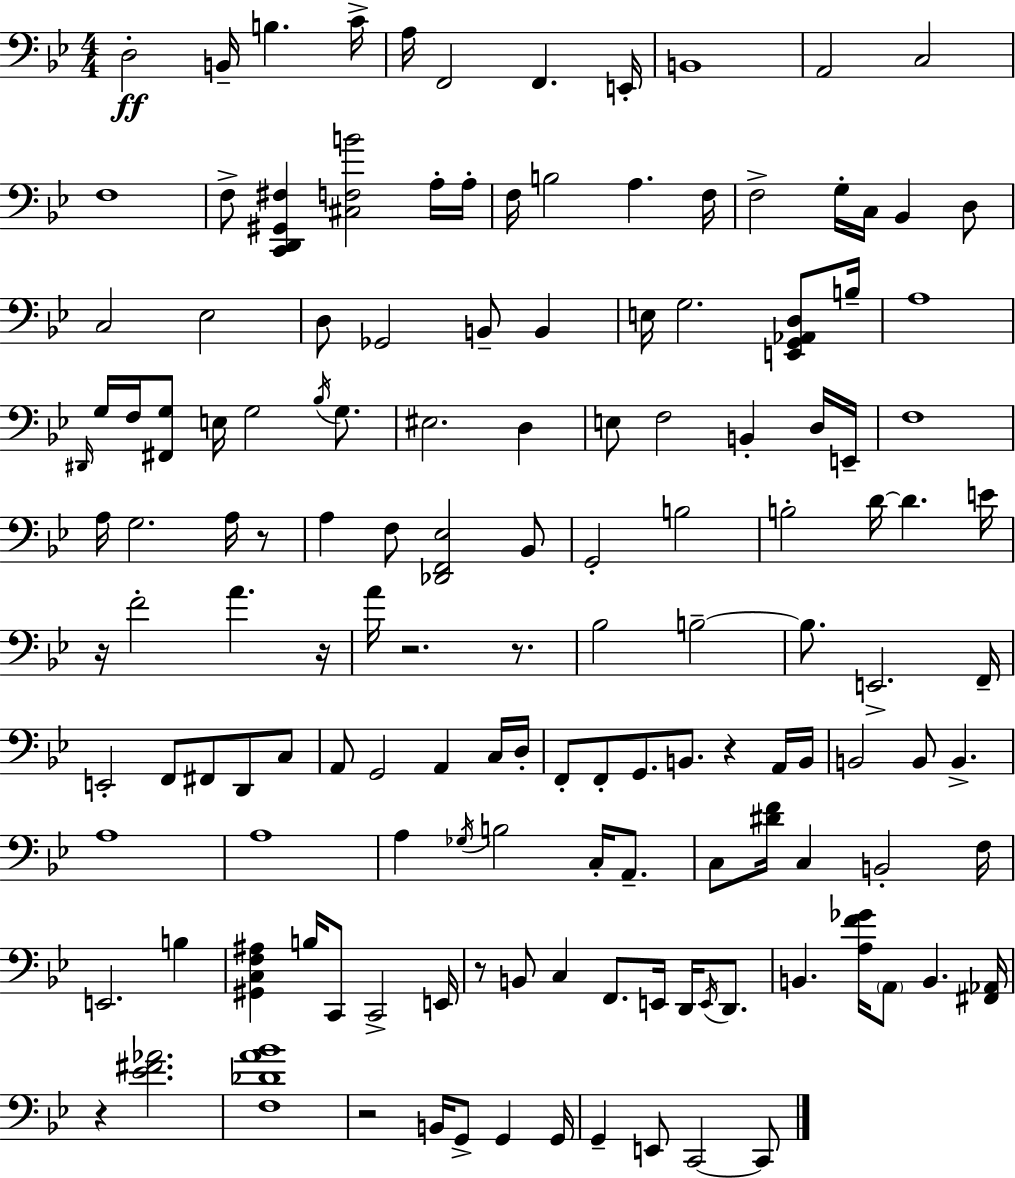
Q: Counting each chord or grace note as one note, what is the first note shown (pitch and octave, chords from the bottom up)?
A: D3